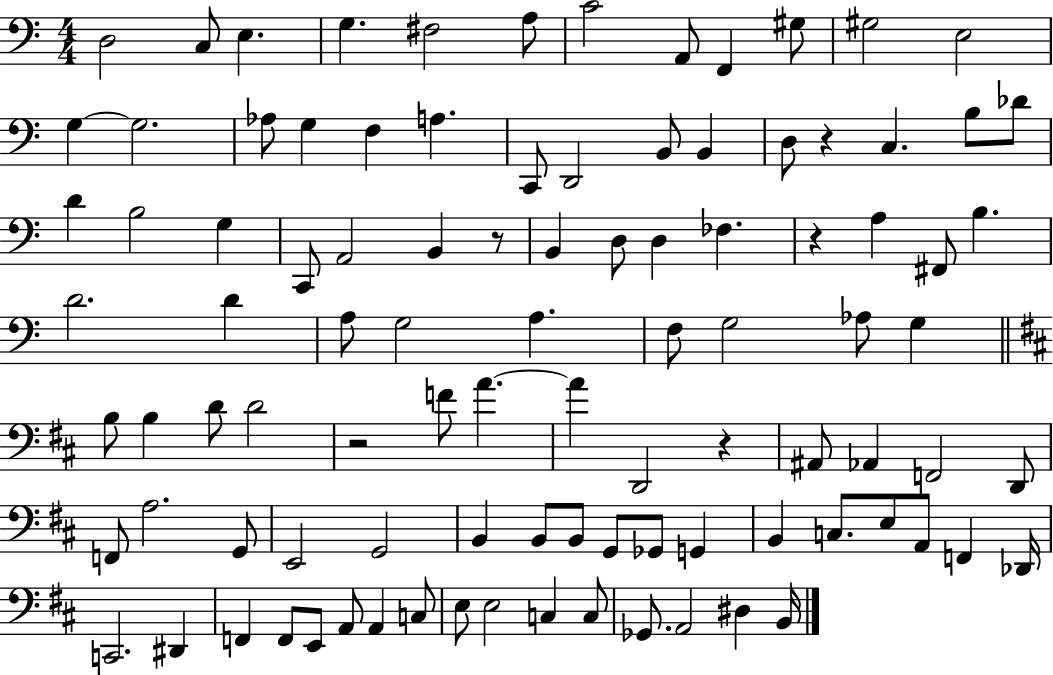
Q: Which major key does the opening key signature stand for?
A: C major